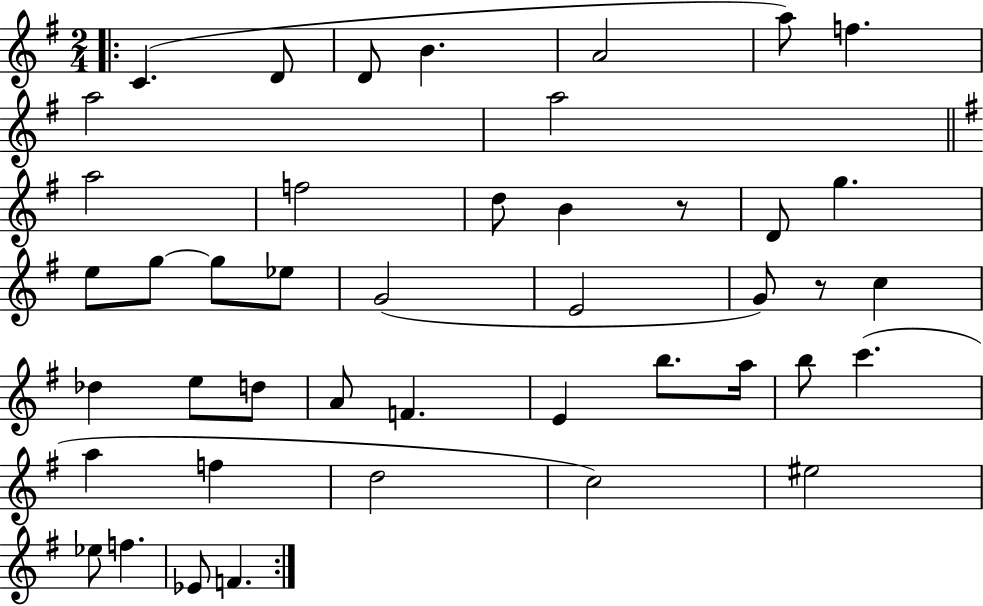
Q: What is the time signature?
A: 2/4